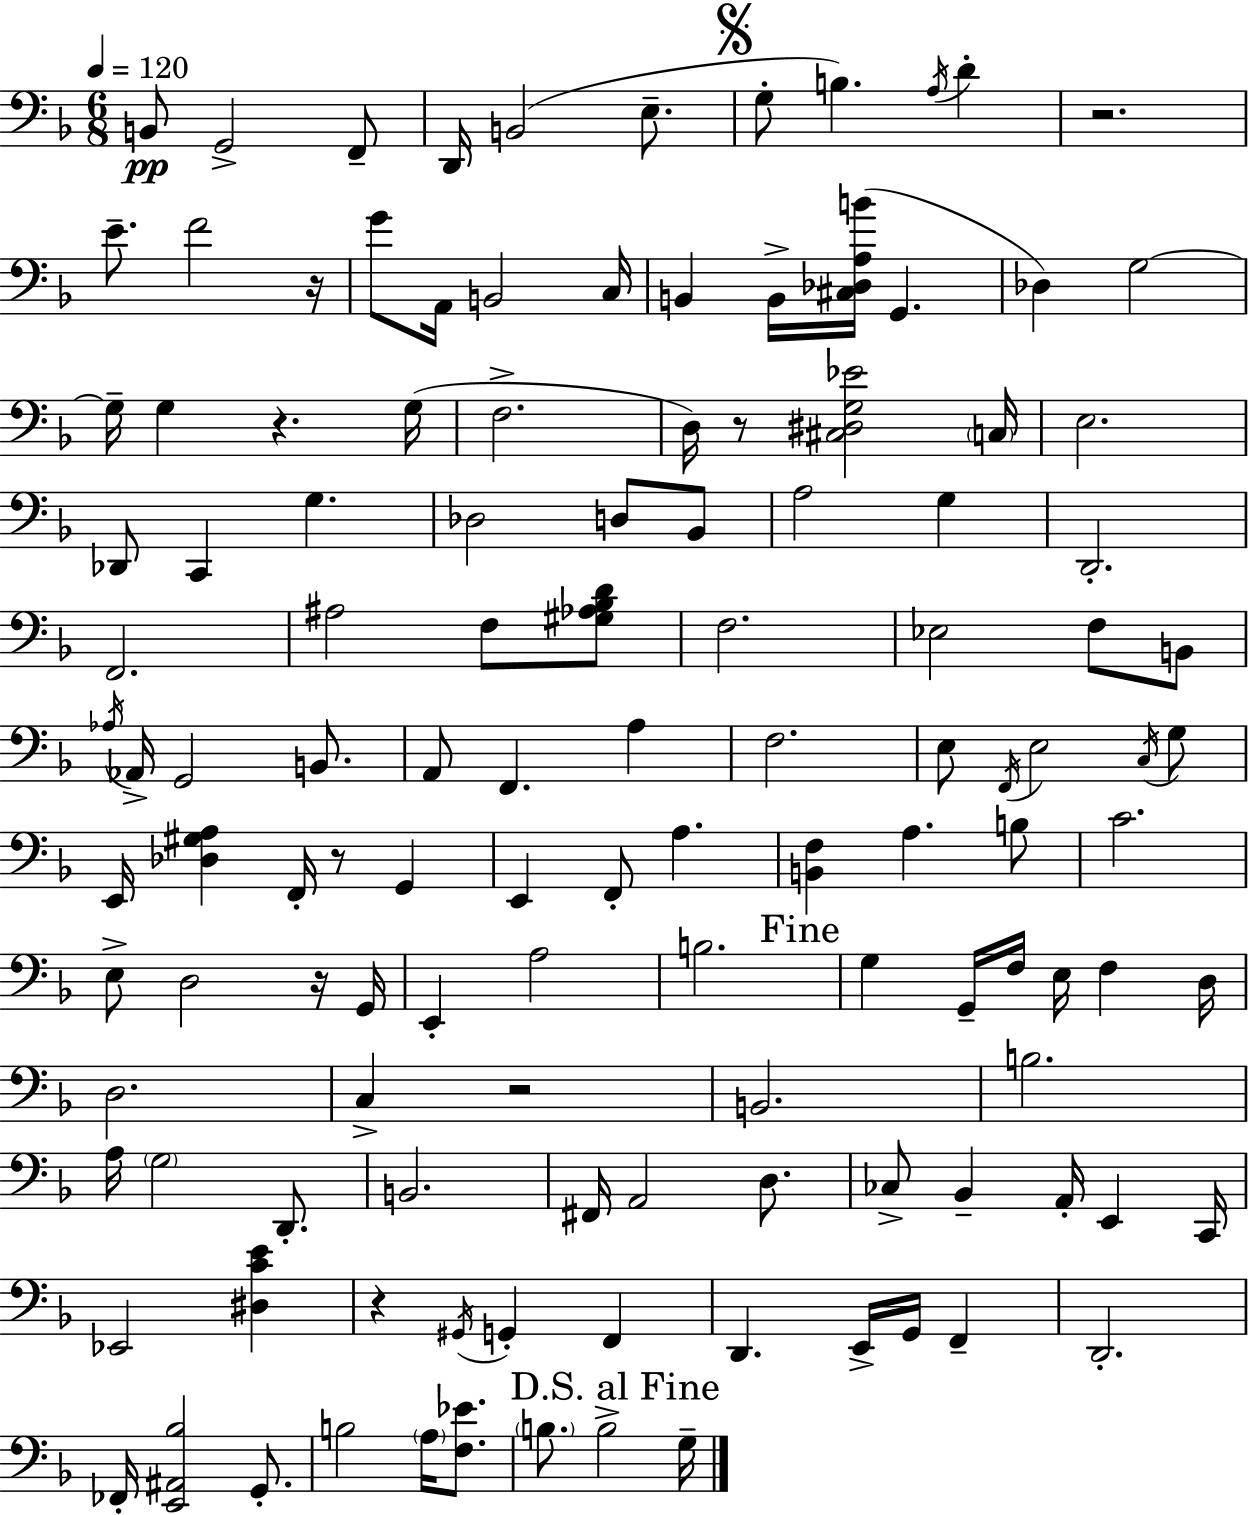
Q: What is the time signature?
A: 6/8